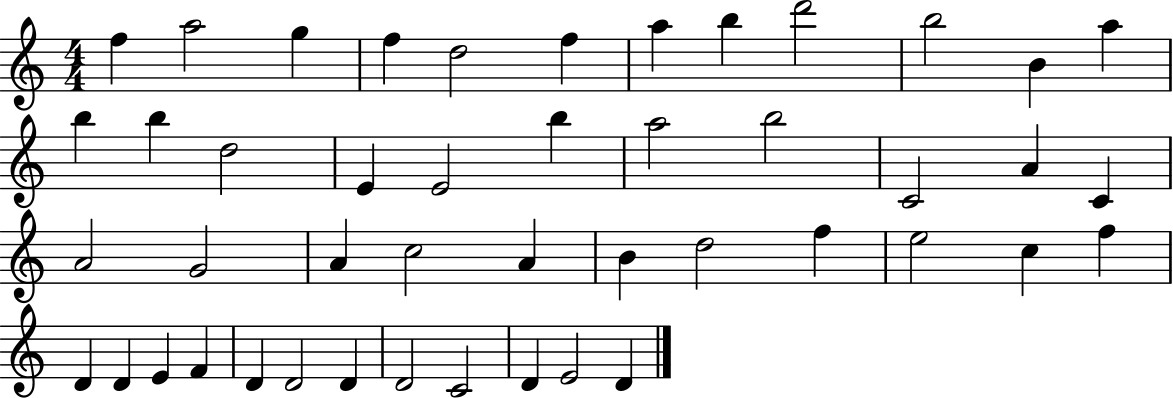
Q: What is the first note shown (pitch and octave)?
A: F5